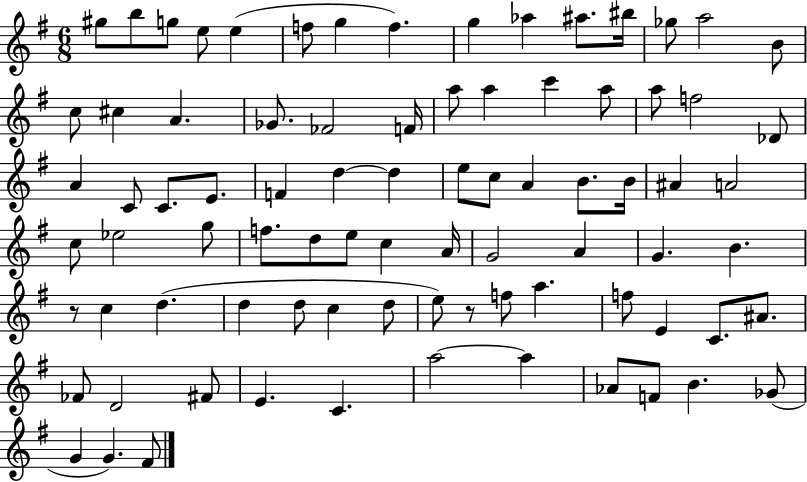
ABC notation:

X:1
T:
M:6/8
L:1/8
K:G
^g b =g e (e2 | =f g2 =f3) | g2 _a2 ^a3/2 ^b/2 | _g a4 B |
c ^c2 A3 | _G3/2 _F4 =F/2 | a a2 c'2 a | a =f4 _D |
A2 C C3/2 E3/2 | =F2 d2- d2 | e c A2 B3/2 B/2 | ^A2 =A4 |
c _e4 g | =f3/2 d e c2 A/2 | G4 A2 | G3 B3 |
z c2 (d3 | d2 d c2 d | e) z =f a3 | =f E2 C3/2 ^A3/2 |
_F D4 ^F | E3 C3 | a4- a2 | _A =F B3 (_G |
G2 G3) F |]